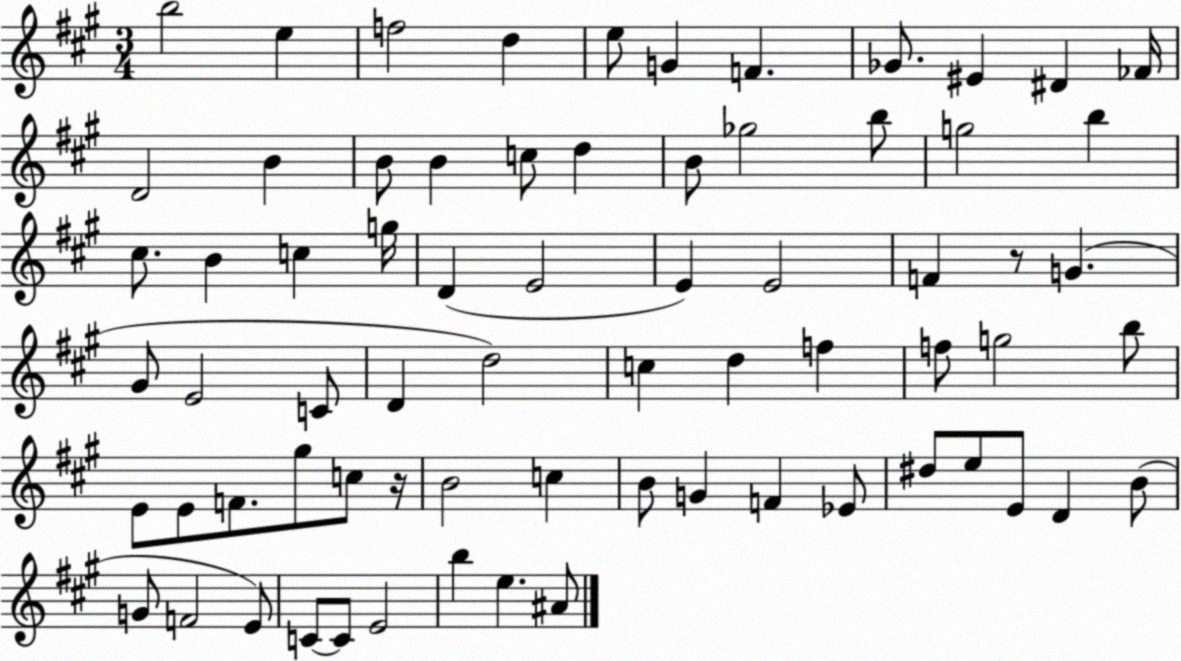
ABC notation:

X:1
T:
M:3/4
L:1/8
K:A
b4 e2 | =f4 d2 | e =G2 =F3 | _G3/2 ^E2 ^D2 _F/2 |
D4 B2 | B B2 =c d2 | B _g4 b | =g4 b2 |
c3/2 B2 =c2 =g/2 | (D2 E4 | E2) E4 | =F2 z (=G3 |
G E4 =C | D2 d4) | =c2 d2 =f2 | =f =g4 b |
E E =F3/2 g =c z/2 | B4 =c2 | B =G2 =F2 _E | ^d e E =D2 (B |
=G =F4 E) | =C- =C E4 | b2 e3 ^A |]